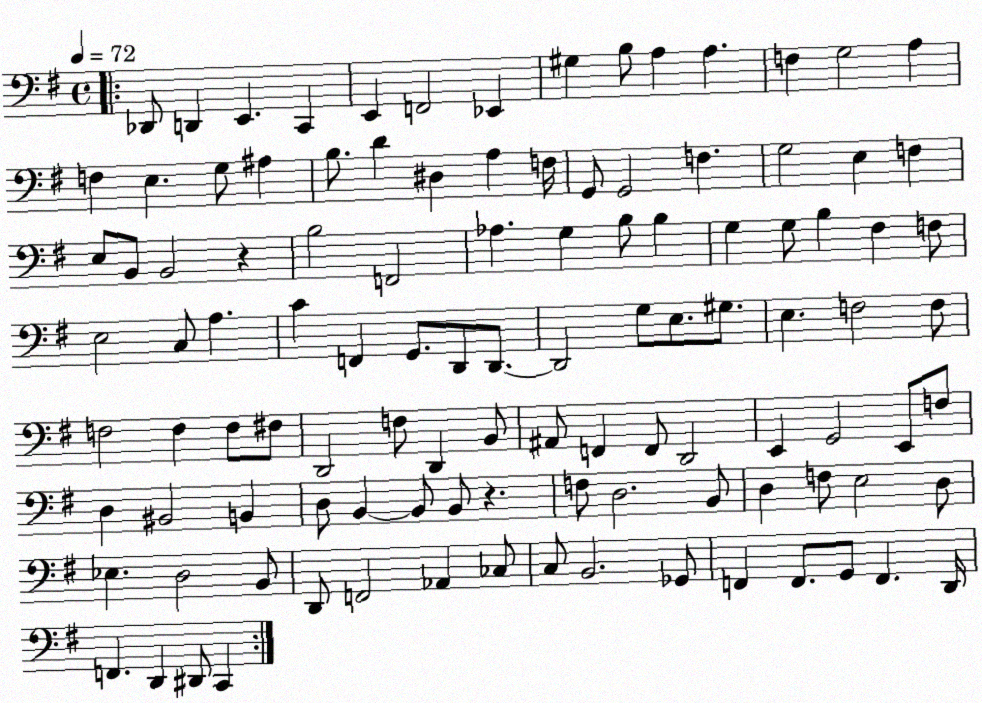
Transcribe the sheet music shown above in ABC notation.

X:1
T:
M:C
L:1/8
Q:1/4=72
K:G clef=bass
|: _D,, =D,,2 E,,3 C,,2 | E,,2 =F,,4 _E,,2 | ^G,2 B, A,2 A,3 | =F,2 G,4 A,2 |
=F,2 E,3 G, ^A,2 | B,3/2 D2 ^D,2 A,2 =F,/2 | G,, G,,4 =F,3 | G,4 E,2 =F,2 |
E, B,, B,,4 z2 | B,4 =F,,4 | _A,3 G,2 B, B,2 | G,2 G, B,2 F,2 =F, |
E,4 C, A,3 | C2 =F,,2 G,,3/2 D,, D,,3/2- | D,,4 G, E,3/2 ^G,3/2 | E,3 =F,4 =F, |
=F,4 =F,2 =F, ^F, | D,,4 =F, D,,2 B,, | ^A,, =F,,2 =F,, D,,4 | E,,2 G,,4 E,, =F, |
D,2 ^B,,4 =B,,2 | D, B,,2- B,, B,, z3 | =F, D,6 B,, | D,2 =F, E,4 D, |
_E,3 D,4 B,, | D,, =F,,4 _A,,2 _C, | C, B,,6 _G,, | =F,,2 =F,,3/2 G,, =F,,3 D,,/2 |
=F,,3 D,,2 ^D,, C,,2 :|